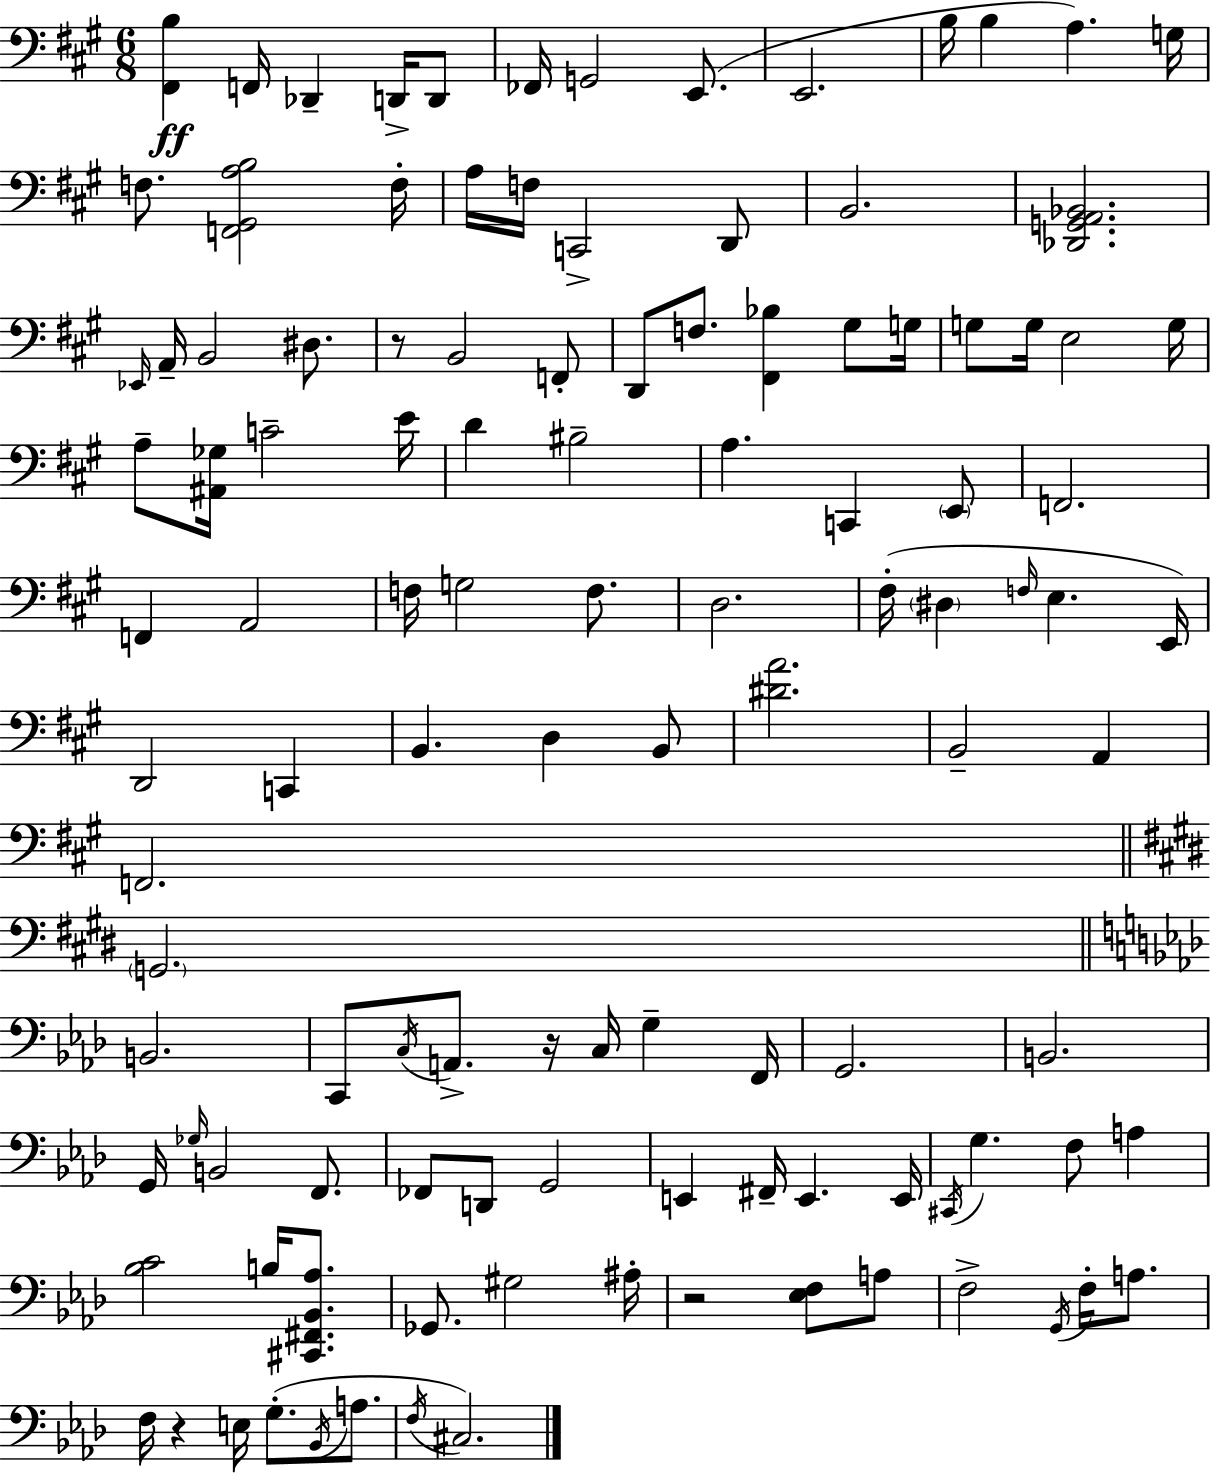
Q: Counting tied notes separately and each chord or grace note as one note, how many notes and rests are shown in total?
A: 115